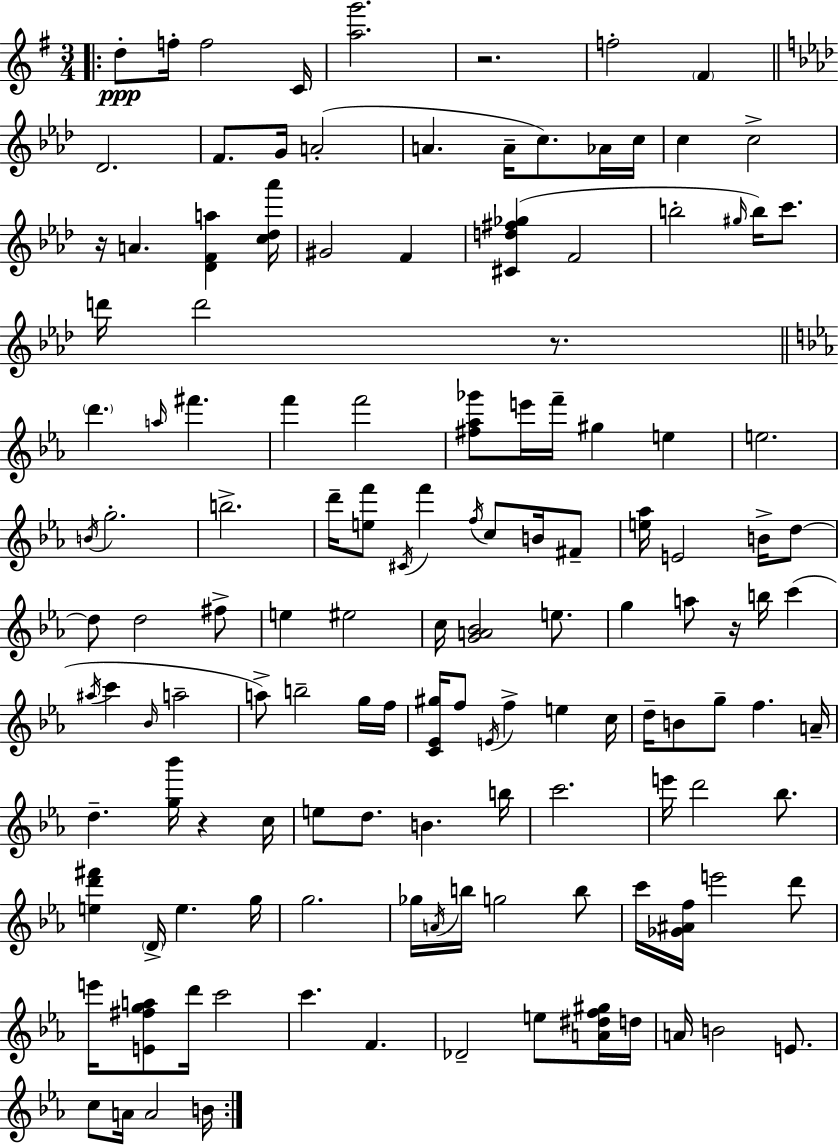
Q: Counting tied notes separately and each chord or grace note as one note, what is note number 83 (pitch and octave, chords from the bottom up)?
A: C5